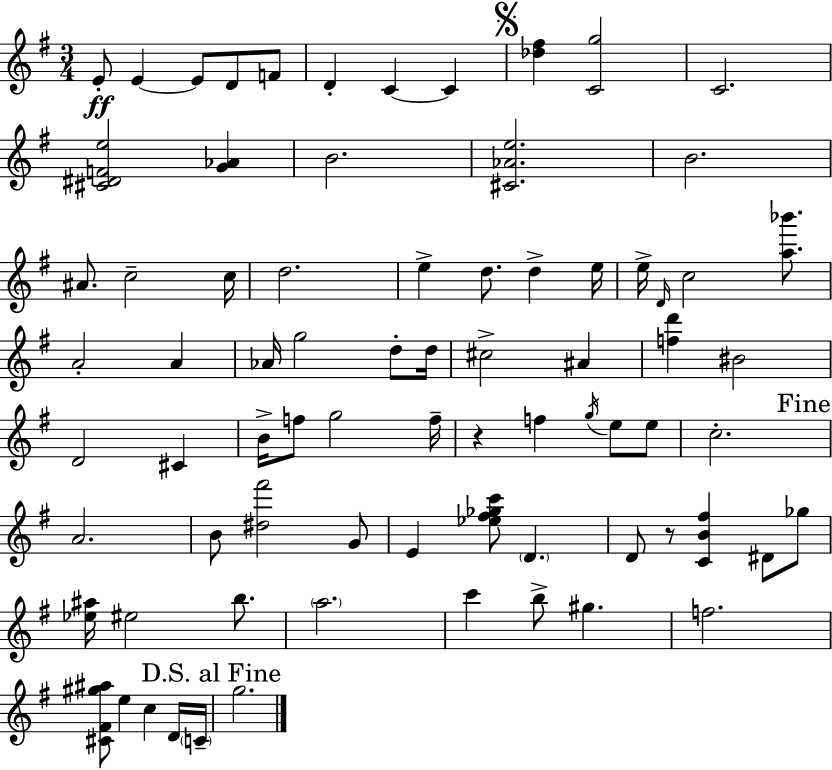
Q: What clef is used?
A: treble